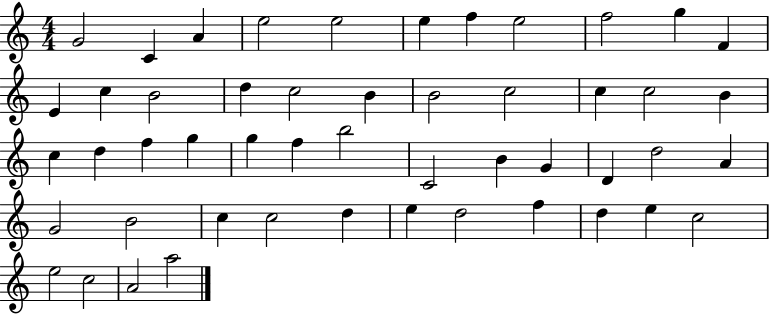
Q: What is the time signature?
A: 4/4